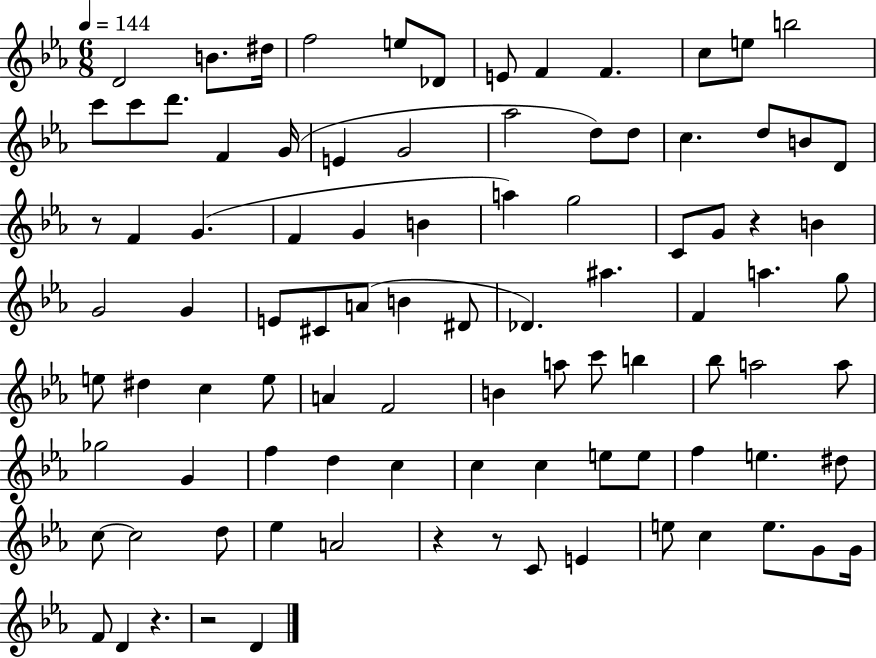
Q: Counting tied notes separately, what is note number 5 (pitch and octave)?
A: E5